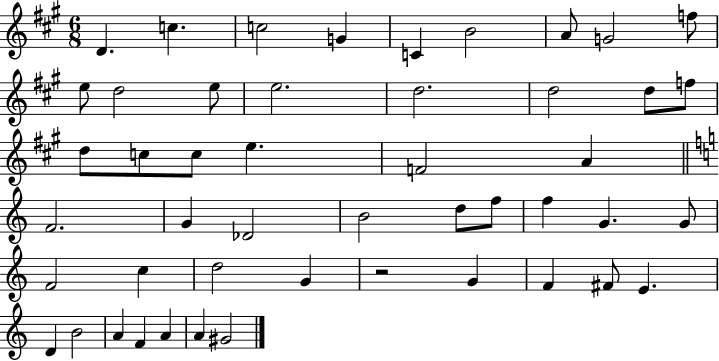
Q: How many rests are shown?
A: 1